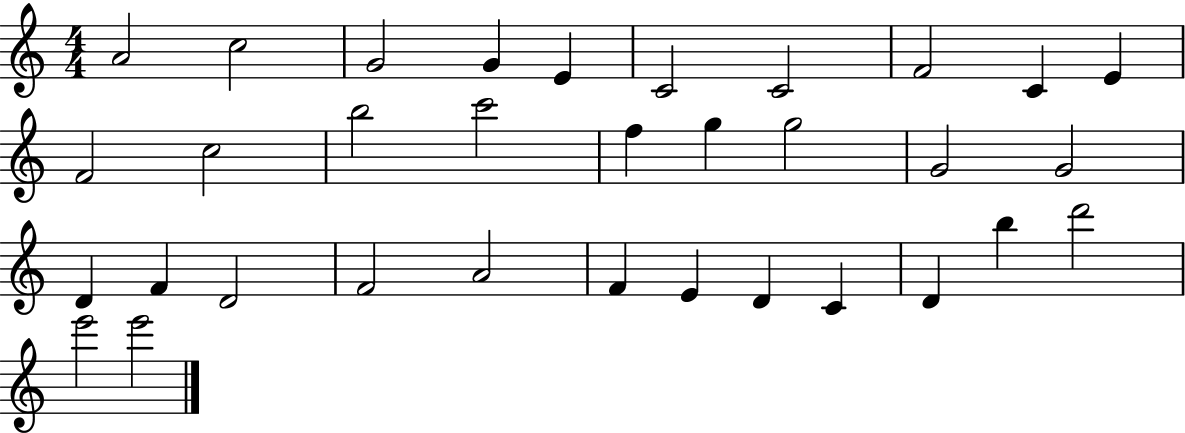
X:1
T:
M:4/4
L:1/8
K:C
A4 c4 | G4 G2 E2 | C4 C4 | F4 C2 E2 |
F4 c4 | b4 c'4 | f2 g2 g4 | G4 G4 |
D2 F2 D4 | F4 A4 | F2 E2 D2 C2 | D2 b2 d'4 |
e'4 e'4 |]